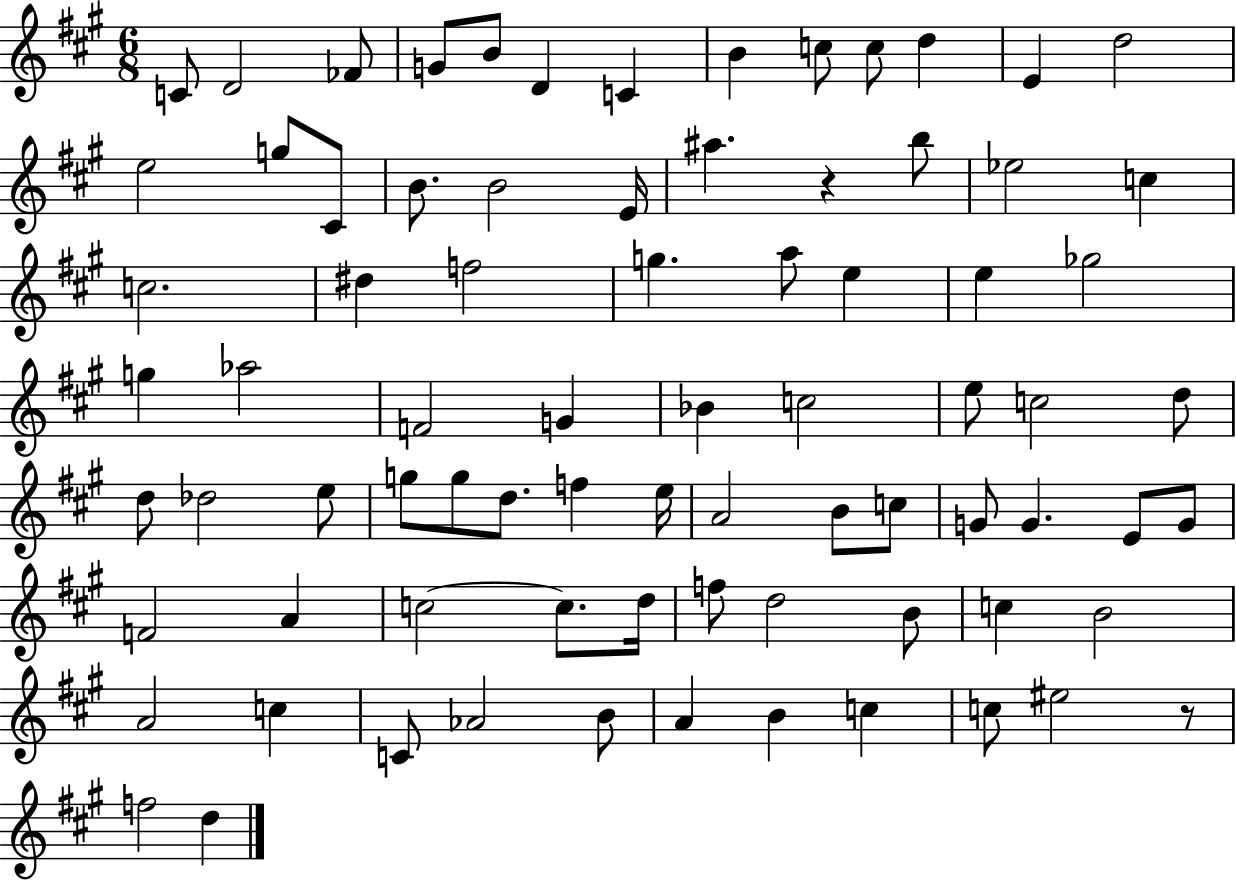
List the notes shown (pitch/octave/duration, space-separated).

C4/e D4/h Fb4/e G4/e B4/e D4/q C4/q B4/q C5/e C5/e D5/q E4/q D5/h E5/h G5/e C#4/e B4/e. B4/h E4/s A#5/q. R/q B5/e Eb5/h C5/q C5/h. D#5/q F5/h G5/q. A5/e E5/q E5/q Gb5/h G5/q Ab5/h F4/h G4/q Bb4/q C5/h E5/e C5/h D5/e D5/e Db5/h E5/e G5/e G5/e D5/e. F5/q E5/s A4/h B4/e C5/e G4/e G4/q. E4/e G4/e F4/h A4/q C5/h C5/e. D5/s F5/e D5/h B4/e C5/q B4/h A4/h C5/q C4/e Ab4/h B4/e A4/q B4/q C5/q C5/e E#5/h R/e F5/h D5/q